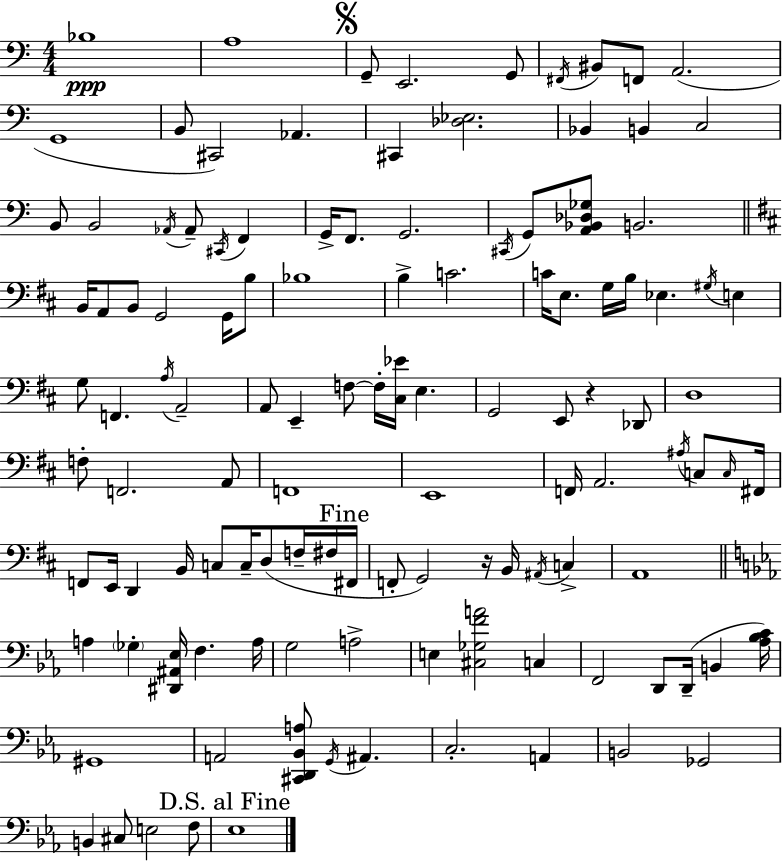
X:1
T:
M:4/4
L:1/8
K:Am clef=bass
!ppp!_B,8 | A,8 !segno!| !tenuto!G,, E,,6 G,, | {/^F,,/2} ^B,, =F,, (A,,6 |
G,,8 | B,, ^C,,4) _A,,3 | ^C,,2 [_D,_E,]6 | _B,,2 =B,,2 C,4 |
B,, B,,4 {/_A,,/2} !tenuto!_A,, {/^C,,/2} F,,2 | !accent!G,,/2 F,,3/2 G,,6 | {/^C,,/2} G,, [A,,_B,,_D,_G,] =B,,6 ||
K:Bm clef=bass
B,,/2 A,, B,, G,,4 G,,/2 B, | _B,8 | !accent!B,2 =C6 | =C/2 E,3/2 G,/2 B,/2 _E,3 {/^G,/2} =E,2 |
G, =F,,3 {/A,/2} !tenuto!A,,4 | A,, !tenuto!E,,2 =F,- .=F,/2 [C,_E]/2 =E,3 | G,,4 E,, z2 _D,, | D,8 |
.=F, =F,,6 A,, | =F,,8 | E,,8 | =F,,/2 A,,6 {/^A,/2} =C, {=C,/2} ^F,,/2 |
=F,, E,,/2 D,,2 B,,/2 =C, !tenuto!=C,/2 (D, !tenuto!=F,/2 ^F,/2 ^F,,/2 "^Fine"| .=F,, G,,4) z/2 B,,/2 {/^A,,/2} !accent!=C,2 | A,,8 ||
K:Cm clef=bass
=A,2 ._G,2 [^D,,^A,,E,]/2 F,3 =A,/2 | G,4 !accent!=A,4 | =E,2 [^C,_G,F=A]4 =C,2 | F,,4 D,, (!tenuto!D,,/2 =B,,2 [A,_B,C]/2) |
^G,,8 | =A,,4 [^C,,D,,B,,=A,] {/G,,/2} ^A,,3 | .C,6 =A,,2 | =B,,4 _G,,4 |
=B,,2 ^C, =E,4 F, | E,8 "^D.S. al Fine"|]